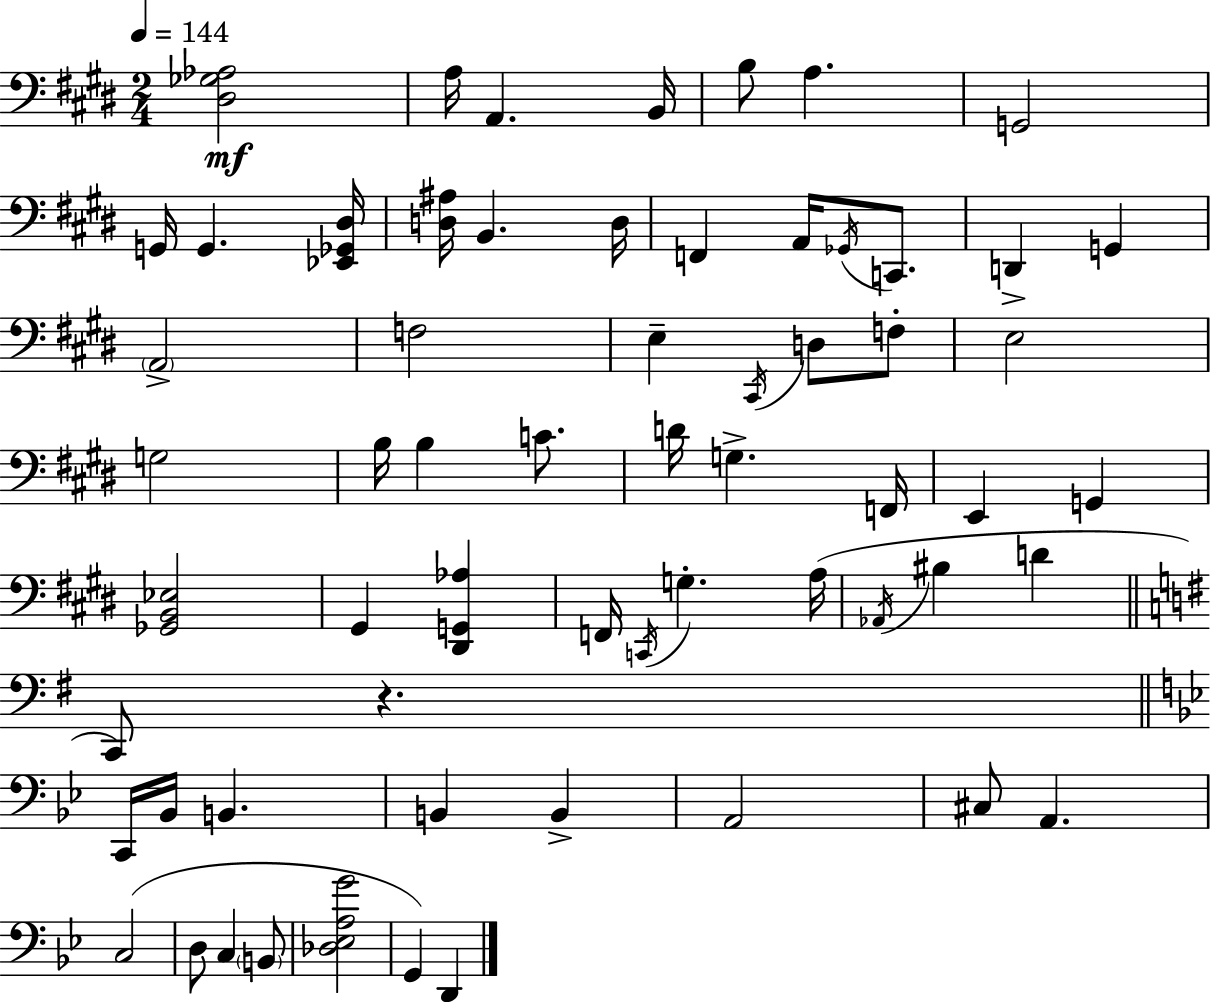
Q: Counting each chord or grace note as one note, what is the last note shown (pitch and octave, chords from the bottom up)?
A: D2